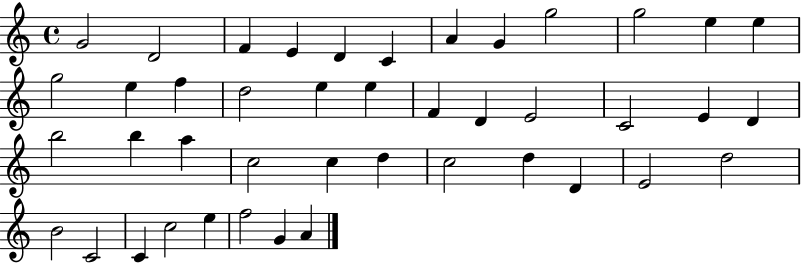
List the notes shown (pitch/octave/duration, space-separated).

G4/h D4/h F4/q E4/q D4/q C4/q A4/q G4/q G5/h G5/h E5/q E5/q G5/h E5/q F5/q D5/h E5/q E5/q F4/q D4/q E4/h C4/h E4/q D4/q B5/h B5/q A5/q C5/h C5/q D5/q C5/h D5/q D4/q E4/h D5/h B4/h C4/h C4/q C5/h E5/q F5/h G4/q A4/q